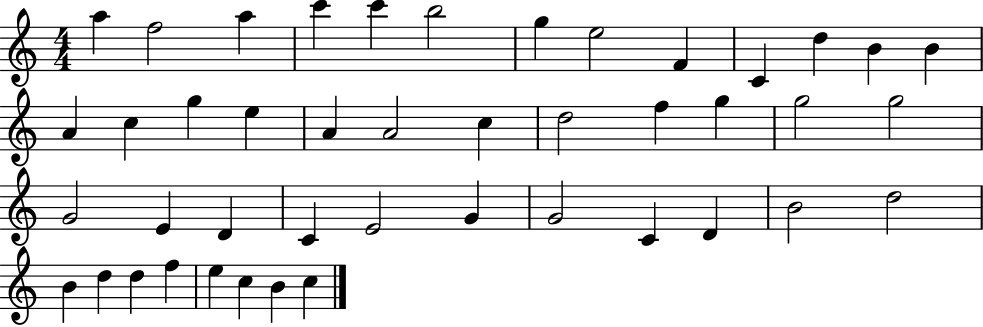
{
  \clef treble
  \numericTimeSignature
  \time 4/4
  \key c \major
  a''4 f''2 a''4 | c'''4 c'''4 b''2 | g''4 e''2 f'4 | c'4 d''4 b'4 b'4 | \break a'4 c''4 g''4 e''4 | a'4 a'2 c''4 | d''2 f''4 g''4 | g''2 g''2 | \break g'2 e'4 d'4 | c'4 e'2 g'4 | g'2 c'4 d'4 | b'2 d''2 | \break b'4 d''4 d''4 f''4 | e''4 c''4 b'4 c''4 | \bar "|."
}